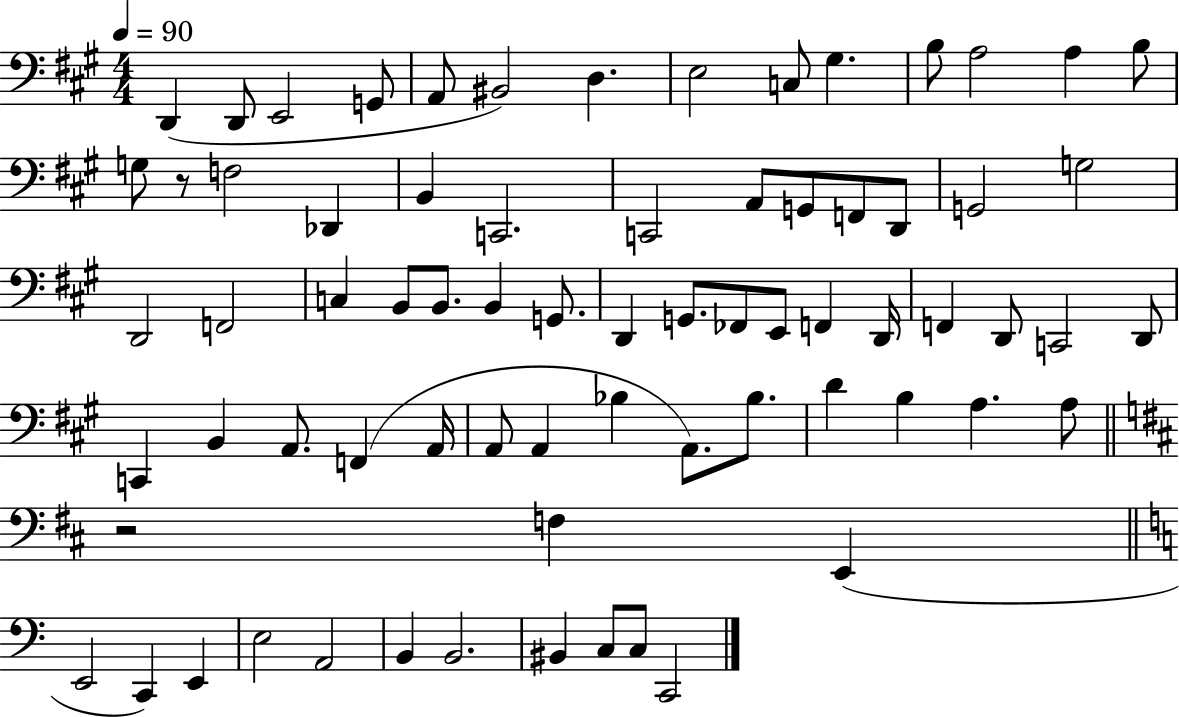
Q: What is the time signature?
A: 4/4